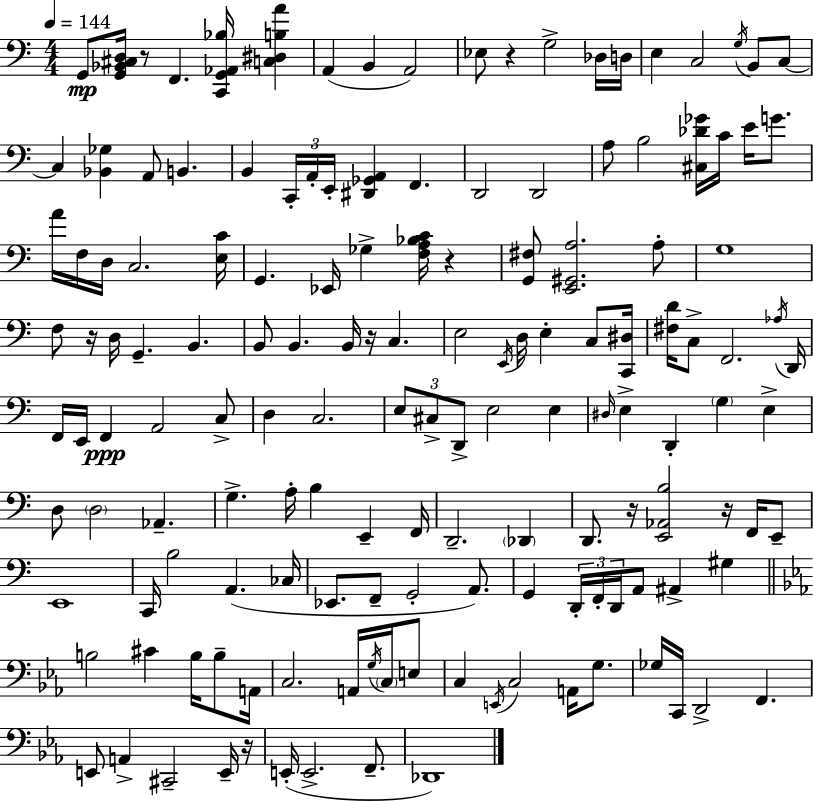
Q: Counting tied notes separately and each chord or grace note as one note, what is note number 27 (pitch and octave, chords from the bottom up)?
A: F2